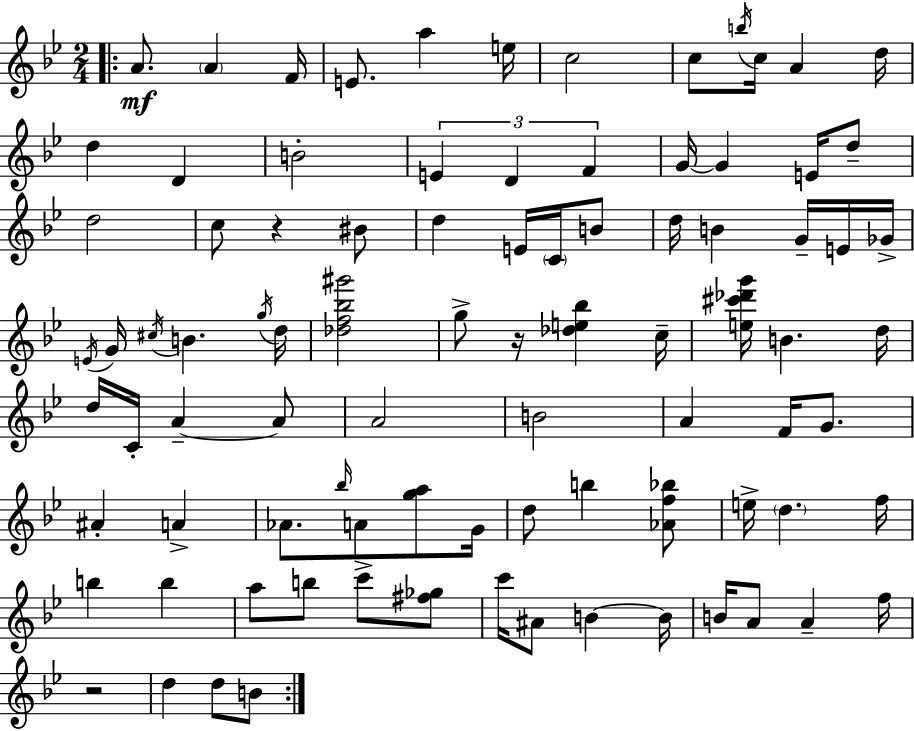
X:1
T:
M:2/4
L:1/8
K:Gm
|: !mf!A3/2 A2 F/2 | =E3/2 a2 =e/2 | c4 | c {/=b/2} c/2 A2 d/2 |
d2 D2 | .=B4 | (3=E2 D2 F2 | G/2- G2 =E/2 !tenuto!d |
d4 | c z2 ^B | d2 =E/2 C/2 =B | d/2 =B2 !tenuto!G/2 =E/2 !accent!_G/2 |
{/=E/2} G/2 {/^c/2} =B3 {/g/2} d/2 | [_dfb^g']4 | !accent!g z/2 [_d=eb]2 !tenuto!c/2 | [=e^c'_d'g']/2 =B3 =d/2 |
d/2 .C/2 !tenuto!A2- A | A4 | =B4 | A2 F/2 G3/2 |
.^A2 !accent!=A2 | _A3/2 {b/2} =A [g=a] G/2 | d =b2 [_Af_b] | !accent!=e/2 d3 f/2 |
=b2 =b2 | a =b !accent!c' [^f_g] | c'/2 ^A =B2- =B/2 | =B/2 A !tenuto!A2 f/2 |
z4 | d2 d =B :|